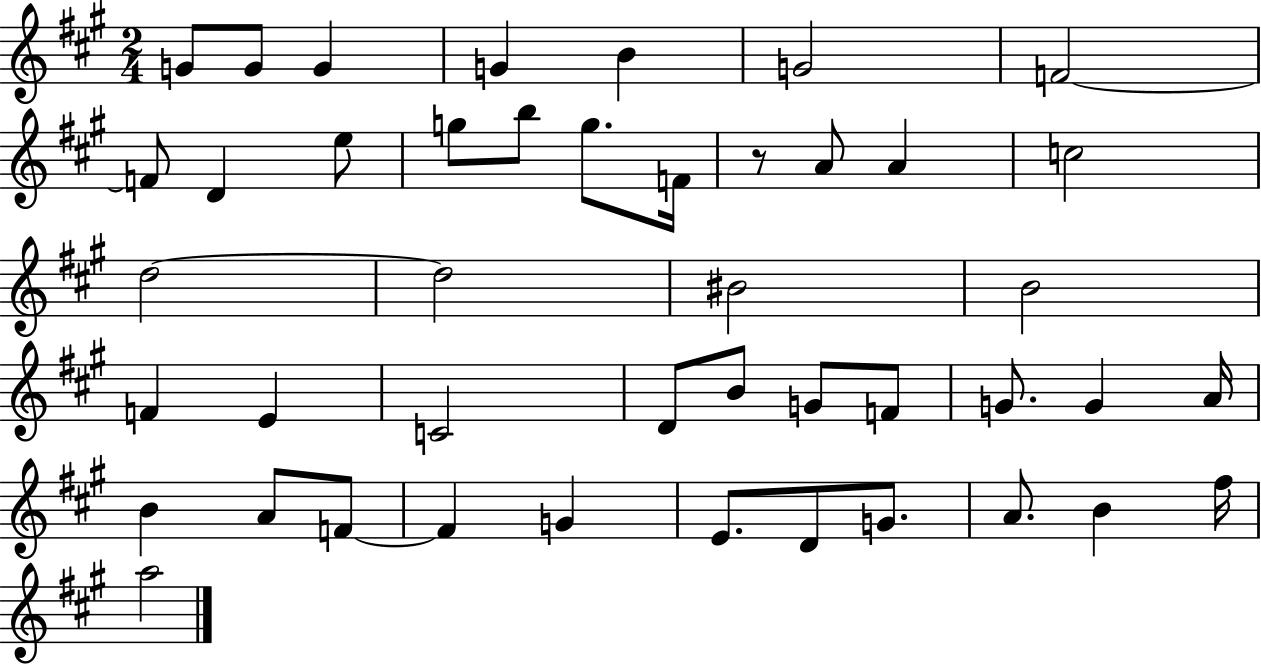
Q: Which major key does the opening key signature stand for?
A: A major